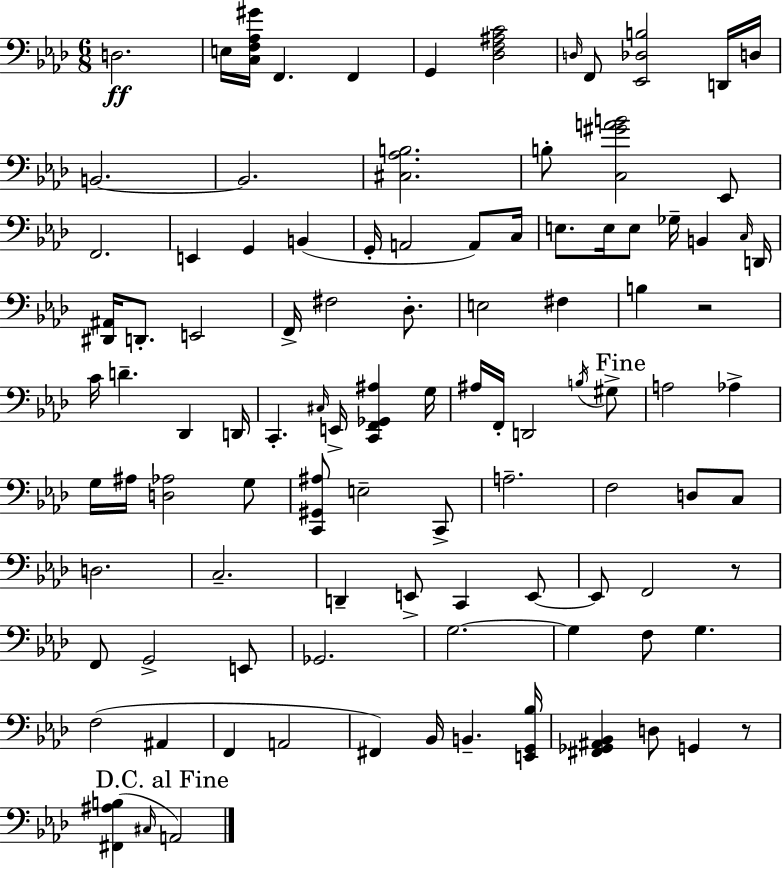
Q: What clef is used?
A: bass